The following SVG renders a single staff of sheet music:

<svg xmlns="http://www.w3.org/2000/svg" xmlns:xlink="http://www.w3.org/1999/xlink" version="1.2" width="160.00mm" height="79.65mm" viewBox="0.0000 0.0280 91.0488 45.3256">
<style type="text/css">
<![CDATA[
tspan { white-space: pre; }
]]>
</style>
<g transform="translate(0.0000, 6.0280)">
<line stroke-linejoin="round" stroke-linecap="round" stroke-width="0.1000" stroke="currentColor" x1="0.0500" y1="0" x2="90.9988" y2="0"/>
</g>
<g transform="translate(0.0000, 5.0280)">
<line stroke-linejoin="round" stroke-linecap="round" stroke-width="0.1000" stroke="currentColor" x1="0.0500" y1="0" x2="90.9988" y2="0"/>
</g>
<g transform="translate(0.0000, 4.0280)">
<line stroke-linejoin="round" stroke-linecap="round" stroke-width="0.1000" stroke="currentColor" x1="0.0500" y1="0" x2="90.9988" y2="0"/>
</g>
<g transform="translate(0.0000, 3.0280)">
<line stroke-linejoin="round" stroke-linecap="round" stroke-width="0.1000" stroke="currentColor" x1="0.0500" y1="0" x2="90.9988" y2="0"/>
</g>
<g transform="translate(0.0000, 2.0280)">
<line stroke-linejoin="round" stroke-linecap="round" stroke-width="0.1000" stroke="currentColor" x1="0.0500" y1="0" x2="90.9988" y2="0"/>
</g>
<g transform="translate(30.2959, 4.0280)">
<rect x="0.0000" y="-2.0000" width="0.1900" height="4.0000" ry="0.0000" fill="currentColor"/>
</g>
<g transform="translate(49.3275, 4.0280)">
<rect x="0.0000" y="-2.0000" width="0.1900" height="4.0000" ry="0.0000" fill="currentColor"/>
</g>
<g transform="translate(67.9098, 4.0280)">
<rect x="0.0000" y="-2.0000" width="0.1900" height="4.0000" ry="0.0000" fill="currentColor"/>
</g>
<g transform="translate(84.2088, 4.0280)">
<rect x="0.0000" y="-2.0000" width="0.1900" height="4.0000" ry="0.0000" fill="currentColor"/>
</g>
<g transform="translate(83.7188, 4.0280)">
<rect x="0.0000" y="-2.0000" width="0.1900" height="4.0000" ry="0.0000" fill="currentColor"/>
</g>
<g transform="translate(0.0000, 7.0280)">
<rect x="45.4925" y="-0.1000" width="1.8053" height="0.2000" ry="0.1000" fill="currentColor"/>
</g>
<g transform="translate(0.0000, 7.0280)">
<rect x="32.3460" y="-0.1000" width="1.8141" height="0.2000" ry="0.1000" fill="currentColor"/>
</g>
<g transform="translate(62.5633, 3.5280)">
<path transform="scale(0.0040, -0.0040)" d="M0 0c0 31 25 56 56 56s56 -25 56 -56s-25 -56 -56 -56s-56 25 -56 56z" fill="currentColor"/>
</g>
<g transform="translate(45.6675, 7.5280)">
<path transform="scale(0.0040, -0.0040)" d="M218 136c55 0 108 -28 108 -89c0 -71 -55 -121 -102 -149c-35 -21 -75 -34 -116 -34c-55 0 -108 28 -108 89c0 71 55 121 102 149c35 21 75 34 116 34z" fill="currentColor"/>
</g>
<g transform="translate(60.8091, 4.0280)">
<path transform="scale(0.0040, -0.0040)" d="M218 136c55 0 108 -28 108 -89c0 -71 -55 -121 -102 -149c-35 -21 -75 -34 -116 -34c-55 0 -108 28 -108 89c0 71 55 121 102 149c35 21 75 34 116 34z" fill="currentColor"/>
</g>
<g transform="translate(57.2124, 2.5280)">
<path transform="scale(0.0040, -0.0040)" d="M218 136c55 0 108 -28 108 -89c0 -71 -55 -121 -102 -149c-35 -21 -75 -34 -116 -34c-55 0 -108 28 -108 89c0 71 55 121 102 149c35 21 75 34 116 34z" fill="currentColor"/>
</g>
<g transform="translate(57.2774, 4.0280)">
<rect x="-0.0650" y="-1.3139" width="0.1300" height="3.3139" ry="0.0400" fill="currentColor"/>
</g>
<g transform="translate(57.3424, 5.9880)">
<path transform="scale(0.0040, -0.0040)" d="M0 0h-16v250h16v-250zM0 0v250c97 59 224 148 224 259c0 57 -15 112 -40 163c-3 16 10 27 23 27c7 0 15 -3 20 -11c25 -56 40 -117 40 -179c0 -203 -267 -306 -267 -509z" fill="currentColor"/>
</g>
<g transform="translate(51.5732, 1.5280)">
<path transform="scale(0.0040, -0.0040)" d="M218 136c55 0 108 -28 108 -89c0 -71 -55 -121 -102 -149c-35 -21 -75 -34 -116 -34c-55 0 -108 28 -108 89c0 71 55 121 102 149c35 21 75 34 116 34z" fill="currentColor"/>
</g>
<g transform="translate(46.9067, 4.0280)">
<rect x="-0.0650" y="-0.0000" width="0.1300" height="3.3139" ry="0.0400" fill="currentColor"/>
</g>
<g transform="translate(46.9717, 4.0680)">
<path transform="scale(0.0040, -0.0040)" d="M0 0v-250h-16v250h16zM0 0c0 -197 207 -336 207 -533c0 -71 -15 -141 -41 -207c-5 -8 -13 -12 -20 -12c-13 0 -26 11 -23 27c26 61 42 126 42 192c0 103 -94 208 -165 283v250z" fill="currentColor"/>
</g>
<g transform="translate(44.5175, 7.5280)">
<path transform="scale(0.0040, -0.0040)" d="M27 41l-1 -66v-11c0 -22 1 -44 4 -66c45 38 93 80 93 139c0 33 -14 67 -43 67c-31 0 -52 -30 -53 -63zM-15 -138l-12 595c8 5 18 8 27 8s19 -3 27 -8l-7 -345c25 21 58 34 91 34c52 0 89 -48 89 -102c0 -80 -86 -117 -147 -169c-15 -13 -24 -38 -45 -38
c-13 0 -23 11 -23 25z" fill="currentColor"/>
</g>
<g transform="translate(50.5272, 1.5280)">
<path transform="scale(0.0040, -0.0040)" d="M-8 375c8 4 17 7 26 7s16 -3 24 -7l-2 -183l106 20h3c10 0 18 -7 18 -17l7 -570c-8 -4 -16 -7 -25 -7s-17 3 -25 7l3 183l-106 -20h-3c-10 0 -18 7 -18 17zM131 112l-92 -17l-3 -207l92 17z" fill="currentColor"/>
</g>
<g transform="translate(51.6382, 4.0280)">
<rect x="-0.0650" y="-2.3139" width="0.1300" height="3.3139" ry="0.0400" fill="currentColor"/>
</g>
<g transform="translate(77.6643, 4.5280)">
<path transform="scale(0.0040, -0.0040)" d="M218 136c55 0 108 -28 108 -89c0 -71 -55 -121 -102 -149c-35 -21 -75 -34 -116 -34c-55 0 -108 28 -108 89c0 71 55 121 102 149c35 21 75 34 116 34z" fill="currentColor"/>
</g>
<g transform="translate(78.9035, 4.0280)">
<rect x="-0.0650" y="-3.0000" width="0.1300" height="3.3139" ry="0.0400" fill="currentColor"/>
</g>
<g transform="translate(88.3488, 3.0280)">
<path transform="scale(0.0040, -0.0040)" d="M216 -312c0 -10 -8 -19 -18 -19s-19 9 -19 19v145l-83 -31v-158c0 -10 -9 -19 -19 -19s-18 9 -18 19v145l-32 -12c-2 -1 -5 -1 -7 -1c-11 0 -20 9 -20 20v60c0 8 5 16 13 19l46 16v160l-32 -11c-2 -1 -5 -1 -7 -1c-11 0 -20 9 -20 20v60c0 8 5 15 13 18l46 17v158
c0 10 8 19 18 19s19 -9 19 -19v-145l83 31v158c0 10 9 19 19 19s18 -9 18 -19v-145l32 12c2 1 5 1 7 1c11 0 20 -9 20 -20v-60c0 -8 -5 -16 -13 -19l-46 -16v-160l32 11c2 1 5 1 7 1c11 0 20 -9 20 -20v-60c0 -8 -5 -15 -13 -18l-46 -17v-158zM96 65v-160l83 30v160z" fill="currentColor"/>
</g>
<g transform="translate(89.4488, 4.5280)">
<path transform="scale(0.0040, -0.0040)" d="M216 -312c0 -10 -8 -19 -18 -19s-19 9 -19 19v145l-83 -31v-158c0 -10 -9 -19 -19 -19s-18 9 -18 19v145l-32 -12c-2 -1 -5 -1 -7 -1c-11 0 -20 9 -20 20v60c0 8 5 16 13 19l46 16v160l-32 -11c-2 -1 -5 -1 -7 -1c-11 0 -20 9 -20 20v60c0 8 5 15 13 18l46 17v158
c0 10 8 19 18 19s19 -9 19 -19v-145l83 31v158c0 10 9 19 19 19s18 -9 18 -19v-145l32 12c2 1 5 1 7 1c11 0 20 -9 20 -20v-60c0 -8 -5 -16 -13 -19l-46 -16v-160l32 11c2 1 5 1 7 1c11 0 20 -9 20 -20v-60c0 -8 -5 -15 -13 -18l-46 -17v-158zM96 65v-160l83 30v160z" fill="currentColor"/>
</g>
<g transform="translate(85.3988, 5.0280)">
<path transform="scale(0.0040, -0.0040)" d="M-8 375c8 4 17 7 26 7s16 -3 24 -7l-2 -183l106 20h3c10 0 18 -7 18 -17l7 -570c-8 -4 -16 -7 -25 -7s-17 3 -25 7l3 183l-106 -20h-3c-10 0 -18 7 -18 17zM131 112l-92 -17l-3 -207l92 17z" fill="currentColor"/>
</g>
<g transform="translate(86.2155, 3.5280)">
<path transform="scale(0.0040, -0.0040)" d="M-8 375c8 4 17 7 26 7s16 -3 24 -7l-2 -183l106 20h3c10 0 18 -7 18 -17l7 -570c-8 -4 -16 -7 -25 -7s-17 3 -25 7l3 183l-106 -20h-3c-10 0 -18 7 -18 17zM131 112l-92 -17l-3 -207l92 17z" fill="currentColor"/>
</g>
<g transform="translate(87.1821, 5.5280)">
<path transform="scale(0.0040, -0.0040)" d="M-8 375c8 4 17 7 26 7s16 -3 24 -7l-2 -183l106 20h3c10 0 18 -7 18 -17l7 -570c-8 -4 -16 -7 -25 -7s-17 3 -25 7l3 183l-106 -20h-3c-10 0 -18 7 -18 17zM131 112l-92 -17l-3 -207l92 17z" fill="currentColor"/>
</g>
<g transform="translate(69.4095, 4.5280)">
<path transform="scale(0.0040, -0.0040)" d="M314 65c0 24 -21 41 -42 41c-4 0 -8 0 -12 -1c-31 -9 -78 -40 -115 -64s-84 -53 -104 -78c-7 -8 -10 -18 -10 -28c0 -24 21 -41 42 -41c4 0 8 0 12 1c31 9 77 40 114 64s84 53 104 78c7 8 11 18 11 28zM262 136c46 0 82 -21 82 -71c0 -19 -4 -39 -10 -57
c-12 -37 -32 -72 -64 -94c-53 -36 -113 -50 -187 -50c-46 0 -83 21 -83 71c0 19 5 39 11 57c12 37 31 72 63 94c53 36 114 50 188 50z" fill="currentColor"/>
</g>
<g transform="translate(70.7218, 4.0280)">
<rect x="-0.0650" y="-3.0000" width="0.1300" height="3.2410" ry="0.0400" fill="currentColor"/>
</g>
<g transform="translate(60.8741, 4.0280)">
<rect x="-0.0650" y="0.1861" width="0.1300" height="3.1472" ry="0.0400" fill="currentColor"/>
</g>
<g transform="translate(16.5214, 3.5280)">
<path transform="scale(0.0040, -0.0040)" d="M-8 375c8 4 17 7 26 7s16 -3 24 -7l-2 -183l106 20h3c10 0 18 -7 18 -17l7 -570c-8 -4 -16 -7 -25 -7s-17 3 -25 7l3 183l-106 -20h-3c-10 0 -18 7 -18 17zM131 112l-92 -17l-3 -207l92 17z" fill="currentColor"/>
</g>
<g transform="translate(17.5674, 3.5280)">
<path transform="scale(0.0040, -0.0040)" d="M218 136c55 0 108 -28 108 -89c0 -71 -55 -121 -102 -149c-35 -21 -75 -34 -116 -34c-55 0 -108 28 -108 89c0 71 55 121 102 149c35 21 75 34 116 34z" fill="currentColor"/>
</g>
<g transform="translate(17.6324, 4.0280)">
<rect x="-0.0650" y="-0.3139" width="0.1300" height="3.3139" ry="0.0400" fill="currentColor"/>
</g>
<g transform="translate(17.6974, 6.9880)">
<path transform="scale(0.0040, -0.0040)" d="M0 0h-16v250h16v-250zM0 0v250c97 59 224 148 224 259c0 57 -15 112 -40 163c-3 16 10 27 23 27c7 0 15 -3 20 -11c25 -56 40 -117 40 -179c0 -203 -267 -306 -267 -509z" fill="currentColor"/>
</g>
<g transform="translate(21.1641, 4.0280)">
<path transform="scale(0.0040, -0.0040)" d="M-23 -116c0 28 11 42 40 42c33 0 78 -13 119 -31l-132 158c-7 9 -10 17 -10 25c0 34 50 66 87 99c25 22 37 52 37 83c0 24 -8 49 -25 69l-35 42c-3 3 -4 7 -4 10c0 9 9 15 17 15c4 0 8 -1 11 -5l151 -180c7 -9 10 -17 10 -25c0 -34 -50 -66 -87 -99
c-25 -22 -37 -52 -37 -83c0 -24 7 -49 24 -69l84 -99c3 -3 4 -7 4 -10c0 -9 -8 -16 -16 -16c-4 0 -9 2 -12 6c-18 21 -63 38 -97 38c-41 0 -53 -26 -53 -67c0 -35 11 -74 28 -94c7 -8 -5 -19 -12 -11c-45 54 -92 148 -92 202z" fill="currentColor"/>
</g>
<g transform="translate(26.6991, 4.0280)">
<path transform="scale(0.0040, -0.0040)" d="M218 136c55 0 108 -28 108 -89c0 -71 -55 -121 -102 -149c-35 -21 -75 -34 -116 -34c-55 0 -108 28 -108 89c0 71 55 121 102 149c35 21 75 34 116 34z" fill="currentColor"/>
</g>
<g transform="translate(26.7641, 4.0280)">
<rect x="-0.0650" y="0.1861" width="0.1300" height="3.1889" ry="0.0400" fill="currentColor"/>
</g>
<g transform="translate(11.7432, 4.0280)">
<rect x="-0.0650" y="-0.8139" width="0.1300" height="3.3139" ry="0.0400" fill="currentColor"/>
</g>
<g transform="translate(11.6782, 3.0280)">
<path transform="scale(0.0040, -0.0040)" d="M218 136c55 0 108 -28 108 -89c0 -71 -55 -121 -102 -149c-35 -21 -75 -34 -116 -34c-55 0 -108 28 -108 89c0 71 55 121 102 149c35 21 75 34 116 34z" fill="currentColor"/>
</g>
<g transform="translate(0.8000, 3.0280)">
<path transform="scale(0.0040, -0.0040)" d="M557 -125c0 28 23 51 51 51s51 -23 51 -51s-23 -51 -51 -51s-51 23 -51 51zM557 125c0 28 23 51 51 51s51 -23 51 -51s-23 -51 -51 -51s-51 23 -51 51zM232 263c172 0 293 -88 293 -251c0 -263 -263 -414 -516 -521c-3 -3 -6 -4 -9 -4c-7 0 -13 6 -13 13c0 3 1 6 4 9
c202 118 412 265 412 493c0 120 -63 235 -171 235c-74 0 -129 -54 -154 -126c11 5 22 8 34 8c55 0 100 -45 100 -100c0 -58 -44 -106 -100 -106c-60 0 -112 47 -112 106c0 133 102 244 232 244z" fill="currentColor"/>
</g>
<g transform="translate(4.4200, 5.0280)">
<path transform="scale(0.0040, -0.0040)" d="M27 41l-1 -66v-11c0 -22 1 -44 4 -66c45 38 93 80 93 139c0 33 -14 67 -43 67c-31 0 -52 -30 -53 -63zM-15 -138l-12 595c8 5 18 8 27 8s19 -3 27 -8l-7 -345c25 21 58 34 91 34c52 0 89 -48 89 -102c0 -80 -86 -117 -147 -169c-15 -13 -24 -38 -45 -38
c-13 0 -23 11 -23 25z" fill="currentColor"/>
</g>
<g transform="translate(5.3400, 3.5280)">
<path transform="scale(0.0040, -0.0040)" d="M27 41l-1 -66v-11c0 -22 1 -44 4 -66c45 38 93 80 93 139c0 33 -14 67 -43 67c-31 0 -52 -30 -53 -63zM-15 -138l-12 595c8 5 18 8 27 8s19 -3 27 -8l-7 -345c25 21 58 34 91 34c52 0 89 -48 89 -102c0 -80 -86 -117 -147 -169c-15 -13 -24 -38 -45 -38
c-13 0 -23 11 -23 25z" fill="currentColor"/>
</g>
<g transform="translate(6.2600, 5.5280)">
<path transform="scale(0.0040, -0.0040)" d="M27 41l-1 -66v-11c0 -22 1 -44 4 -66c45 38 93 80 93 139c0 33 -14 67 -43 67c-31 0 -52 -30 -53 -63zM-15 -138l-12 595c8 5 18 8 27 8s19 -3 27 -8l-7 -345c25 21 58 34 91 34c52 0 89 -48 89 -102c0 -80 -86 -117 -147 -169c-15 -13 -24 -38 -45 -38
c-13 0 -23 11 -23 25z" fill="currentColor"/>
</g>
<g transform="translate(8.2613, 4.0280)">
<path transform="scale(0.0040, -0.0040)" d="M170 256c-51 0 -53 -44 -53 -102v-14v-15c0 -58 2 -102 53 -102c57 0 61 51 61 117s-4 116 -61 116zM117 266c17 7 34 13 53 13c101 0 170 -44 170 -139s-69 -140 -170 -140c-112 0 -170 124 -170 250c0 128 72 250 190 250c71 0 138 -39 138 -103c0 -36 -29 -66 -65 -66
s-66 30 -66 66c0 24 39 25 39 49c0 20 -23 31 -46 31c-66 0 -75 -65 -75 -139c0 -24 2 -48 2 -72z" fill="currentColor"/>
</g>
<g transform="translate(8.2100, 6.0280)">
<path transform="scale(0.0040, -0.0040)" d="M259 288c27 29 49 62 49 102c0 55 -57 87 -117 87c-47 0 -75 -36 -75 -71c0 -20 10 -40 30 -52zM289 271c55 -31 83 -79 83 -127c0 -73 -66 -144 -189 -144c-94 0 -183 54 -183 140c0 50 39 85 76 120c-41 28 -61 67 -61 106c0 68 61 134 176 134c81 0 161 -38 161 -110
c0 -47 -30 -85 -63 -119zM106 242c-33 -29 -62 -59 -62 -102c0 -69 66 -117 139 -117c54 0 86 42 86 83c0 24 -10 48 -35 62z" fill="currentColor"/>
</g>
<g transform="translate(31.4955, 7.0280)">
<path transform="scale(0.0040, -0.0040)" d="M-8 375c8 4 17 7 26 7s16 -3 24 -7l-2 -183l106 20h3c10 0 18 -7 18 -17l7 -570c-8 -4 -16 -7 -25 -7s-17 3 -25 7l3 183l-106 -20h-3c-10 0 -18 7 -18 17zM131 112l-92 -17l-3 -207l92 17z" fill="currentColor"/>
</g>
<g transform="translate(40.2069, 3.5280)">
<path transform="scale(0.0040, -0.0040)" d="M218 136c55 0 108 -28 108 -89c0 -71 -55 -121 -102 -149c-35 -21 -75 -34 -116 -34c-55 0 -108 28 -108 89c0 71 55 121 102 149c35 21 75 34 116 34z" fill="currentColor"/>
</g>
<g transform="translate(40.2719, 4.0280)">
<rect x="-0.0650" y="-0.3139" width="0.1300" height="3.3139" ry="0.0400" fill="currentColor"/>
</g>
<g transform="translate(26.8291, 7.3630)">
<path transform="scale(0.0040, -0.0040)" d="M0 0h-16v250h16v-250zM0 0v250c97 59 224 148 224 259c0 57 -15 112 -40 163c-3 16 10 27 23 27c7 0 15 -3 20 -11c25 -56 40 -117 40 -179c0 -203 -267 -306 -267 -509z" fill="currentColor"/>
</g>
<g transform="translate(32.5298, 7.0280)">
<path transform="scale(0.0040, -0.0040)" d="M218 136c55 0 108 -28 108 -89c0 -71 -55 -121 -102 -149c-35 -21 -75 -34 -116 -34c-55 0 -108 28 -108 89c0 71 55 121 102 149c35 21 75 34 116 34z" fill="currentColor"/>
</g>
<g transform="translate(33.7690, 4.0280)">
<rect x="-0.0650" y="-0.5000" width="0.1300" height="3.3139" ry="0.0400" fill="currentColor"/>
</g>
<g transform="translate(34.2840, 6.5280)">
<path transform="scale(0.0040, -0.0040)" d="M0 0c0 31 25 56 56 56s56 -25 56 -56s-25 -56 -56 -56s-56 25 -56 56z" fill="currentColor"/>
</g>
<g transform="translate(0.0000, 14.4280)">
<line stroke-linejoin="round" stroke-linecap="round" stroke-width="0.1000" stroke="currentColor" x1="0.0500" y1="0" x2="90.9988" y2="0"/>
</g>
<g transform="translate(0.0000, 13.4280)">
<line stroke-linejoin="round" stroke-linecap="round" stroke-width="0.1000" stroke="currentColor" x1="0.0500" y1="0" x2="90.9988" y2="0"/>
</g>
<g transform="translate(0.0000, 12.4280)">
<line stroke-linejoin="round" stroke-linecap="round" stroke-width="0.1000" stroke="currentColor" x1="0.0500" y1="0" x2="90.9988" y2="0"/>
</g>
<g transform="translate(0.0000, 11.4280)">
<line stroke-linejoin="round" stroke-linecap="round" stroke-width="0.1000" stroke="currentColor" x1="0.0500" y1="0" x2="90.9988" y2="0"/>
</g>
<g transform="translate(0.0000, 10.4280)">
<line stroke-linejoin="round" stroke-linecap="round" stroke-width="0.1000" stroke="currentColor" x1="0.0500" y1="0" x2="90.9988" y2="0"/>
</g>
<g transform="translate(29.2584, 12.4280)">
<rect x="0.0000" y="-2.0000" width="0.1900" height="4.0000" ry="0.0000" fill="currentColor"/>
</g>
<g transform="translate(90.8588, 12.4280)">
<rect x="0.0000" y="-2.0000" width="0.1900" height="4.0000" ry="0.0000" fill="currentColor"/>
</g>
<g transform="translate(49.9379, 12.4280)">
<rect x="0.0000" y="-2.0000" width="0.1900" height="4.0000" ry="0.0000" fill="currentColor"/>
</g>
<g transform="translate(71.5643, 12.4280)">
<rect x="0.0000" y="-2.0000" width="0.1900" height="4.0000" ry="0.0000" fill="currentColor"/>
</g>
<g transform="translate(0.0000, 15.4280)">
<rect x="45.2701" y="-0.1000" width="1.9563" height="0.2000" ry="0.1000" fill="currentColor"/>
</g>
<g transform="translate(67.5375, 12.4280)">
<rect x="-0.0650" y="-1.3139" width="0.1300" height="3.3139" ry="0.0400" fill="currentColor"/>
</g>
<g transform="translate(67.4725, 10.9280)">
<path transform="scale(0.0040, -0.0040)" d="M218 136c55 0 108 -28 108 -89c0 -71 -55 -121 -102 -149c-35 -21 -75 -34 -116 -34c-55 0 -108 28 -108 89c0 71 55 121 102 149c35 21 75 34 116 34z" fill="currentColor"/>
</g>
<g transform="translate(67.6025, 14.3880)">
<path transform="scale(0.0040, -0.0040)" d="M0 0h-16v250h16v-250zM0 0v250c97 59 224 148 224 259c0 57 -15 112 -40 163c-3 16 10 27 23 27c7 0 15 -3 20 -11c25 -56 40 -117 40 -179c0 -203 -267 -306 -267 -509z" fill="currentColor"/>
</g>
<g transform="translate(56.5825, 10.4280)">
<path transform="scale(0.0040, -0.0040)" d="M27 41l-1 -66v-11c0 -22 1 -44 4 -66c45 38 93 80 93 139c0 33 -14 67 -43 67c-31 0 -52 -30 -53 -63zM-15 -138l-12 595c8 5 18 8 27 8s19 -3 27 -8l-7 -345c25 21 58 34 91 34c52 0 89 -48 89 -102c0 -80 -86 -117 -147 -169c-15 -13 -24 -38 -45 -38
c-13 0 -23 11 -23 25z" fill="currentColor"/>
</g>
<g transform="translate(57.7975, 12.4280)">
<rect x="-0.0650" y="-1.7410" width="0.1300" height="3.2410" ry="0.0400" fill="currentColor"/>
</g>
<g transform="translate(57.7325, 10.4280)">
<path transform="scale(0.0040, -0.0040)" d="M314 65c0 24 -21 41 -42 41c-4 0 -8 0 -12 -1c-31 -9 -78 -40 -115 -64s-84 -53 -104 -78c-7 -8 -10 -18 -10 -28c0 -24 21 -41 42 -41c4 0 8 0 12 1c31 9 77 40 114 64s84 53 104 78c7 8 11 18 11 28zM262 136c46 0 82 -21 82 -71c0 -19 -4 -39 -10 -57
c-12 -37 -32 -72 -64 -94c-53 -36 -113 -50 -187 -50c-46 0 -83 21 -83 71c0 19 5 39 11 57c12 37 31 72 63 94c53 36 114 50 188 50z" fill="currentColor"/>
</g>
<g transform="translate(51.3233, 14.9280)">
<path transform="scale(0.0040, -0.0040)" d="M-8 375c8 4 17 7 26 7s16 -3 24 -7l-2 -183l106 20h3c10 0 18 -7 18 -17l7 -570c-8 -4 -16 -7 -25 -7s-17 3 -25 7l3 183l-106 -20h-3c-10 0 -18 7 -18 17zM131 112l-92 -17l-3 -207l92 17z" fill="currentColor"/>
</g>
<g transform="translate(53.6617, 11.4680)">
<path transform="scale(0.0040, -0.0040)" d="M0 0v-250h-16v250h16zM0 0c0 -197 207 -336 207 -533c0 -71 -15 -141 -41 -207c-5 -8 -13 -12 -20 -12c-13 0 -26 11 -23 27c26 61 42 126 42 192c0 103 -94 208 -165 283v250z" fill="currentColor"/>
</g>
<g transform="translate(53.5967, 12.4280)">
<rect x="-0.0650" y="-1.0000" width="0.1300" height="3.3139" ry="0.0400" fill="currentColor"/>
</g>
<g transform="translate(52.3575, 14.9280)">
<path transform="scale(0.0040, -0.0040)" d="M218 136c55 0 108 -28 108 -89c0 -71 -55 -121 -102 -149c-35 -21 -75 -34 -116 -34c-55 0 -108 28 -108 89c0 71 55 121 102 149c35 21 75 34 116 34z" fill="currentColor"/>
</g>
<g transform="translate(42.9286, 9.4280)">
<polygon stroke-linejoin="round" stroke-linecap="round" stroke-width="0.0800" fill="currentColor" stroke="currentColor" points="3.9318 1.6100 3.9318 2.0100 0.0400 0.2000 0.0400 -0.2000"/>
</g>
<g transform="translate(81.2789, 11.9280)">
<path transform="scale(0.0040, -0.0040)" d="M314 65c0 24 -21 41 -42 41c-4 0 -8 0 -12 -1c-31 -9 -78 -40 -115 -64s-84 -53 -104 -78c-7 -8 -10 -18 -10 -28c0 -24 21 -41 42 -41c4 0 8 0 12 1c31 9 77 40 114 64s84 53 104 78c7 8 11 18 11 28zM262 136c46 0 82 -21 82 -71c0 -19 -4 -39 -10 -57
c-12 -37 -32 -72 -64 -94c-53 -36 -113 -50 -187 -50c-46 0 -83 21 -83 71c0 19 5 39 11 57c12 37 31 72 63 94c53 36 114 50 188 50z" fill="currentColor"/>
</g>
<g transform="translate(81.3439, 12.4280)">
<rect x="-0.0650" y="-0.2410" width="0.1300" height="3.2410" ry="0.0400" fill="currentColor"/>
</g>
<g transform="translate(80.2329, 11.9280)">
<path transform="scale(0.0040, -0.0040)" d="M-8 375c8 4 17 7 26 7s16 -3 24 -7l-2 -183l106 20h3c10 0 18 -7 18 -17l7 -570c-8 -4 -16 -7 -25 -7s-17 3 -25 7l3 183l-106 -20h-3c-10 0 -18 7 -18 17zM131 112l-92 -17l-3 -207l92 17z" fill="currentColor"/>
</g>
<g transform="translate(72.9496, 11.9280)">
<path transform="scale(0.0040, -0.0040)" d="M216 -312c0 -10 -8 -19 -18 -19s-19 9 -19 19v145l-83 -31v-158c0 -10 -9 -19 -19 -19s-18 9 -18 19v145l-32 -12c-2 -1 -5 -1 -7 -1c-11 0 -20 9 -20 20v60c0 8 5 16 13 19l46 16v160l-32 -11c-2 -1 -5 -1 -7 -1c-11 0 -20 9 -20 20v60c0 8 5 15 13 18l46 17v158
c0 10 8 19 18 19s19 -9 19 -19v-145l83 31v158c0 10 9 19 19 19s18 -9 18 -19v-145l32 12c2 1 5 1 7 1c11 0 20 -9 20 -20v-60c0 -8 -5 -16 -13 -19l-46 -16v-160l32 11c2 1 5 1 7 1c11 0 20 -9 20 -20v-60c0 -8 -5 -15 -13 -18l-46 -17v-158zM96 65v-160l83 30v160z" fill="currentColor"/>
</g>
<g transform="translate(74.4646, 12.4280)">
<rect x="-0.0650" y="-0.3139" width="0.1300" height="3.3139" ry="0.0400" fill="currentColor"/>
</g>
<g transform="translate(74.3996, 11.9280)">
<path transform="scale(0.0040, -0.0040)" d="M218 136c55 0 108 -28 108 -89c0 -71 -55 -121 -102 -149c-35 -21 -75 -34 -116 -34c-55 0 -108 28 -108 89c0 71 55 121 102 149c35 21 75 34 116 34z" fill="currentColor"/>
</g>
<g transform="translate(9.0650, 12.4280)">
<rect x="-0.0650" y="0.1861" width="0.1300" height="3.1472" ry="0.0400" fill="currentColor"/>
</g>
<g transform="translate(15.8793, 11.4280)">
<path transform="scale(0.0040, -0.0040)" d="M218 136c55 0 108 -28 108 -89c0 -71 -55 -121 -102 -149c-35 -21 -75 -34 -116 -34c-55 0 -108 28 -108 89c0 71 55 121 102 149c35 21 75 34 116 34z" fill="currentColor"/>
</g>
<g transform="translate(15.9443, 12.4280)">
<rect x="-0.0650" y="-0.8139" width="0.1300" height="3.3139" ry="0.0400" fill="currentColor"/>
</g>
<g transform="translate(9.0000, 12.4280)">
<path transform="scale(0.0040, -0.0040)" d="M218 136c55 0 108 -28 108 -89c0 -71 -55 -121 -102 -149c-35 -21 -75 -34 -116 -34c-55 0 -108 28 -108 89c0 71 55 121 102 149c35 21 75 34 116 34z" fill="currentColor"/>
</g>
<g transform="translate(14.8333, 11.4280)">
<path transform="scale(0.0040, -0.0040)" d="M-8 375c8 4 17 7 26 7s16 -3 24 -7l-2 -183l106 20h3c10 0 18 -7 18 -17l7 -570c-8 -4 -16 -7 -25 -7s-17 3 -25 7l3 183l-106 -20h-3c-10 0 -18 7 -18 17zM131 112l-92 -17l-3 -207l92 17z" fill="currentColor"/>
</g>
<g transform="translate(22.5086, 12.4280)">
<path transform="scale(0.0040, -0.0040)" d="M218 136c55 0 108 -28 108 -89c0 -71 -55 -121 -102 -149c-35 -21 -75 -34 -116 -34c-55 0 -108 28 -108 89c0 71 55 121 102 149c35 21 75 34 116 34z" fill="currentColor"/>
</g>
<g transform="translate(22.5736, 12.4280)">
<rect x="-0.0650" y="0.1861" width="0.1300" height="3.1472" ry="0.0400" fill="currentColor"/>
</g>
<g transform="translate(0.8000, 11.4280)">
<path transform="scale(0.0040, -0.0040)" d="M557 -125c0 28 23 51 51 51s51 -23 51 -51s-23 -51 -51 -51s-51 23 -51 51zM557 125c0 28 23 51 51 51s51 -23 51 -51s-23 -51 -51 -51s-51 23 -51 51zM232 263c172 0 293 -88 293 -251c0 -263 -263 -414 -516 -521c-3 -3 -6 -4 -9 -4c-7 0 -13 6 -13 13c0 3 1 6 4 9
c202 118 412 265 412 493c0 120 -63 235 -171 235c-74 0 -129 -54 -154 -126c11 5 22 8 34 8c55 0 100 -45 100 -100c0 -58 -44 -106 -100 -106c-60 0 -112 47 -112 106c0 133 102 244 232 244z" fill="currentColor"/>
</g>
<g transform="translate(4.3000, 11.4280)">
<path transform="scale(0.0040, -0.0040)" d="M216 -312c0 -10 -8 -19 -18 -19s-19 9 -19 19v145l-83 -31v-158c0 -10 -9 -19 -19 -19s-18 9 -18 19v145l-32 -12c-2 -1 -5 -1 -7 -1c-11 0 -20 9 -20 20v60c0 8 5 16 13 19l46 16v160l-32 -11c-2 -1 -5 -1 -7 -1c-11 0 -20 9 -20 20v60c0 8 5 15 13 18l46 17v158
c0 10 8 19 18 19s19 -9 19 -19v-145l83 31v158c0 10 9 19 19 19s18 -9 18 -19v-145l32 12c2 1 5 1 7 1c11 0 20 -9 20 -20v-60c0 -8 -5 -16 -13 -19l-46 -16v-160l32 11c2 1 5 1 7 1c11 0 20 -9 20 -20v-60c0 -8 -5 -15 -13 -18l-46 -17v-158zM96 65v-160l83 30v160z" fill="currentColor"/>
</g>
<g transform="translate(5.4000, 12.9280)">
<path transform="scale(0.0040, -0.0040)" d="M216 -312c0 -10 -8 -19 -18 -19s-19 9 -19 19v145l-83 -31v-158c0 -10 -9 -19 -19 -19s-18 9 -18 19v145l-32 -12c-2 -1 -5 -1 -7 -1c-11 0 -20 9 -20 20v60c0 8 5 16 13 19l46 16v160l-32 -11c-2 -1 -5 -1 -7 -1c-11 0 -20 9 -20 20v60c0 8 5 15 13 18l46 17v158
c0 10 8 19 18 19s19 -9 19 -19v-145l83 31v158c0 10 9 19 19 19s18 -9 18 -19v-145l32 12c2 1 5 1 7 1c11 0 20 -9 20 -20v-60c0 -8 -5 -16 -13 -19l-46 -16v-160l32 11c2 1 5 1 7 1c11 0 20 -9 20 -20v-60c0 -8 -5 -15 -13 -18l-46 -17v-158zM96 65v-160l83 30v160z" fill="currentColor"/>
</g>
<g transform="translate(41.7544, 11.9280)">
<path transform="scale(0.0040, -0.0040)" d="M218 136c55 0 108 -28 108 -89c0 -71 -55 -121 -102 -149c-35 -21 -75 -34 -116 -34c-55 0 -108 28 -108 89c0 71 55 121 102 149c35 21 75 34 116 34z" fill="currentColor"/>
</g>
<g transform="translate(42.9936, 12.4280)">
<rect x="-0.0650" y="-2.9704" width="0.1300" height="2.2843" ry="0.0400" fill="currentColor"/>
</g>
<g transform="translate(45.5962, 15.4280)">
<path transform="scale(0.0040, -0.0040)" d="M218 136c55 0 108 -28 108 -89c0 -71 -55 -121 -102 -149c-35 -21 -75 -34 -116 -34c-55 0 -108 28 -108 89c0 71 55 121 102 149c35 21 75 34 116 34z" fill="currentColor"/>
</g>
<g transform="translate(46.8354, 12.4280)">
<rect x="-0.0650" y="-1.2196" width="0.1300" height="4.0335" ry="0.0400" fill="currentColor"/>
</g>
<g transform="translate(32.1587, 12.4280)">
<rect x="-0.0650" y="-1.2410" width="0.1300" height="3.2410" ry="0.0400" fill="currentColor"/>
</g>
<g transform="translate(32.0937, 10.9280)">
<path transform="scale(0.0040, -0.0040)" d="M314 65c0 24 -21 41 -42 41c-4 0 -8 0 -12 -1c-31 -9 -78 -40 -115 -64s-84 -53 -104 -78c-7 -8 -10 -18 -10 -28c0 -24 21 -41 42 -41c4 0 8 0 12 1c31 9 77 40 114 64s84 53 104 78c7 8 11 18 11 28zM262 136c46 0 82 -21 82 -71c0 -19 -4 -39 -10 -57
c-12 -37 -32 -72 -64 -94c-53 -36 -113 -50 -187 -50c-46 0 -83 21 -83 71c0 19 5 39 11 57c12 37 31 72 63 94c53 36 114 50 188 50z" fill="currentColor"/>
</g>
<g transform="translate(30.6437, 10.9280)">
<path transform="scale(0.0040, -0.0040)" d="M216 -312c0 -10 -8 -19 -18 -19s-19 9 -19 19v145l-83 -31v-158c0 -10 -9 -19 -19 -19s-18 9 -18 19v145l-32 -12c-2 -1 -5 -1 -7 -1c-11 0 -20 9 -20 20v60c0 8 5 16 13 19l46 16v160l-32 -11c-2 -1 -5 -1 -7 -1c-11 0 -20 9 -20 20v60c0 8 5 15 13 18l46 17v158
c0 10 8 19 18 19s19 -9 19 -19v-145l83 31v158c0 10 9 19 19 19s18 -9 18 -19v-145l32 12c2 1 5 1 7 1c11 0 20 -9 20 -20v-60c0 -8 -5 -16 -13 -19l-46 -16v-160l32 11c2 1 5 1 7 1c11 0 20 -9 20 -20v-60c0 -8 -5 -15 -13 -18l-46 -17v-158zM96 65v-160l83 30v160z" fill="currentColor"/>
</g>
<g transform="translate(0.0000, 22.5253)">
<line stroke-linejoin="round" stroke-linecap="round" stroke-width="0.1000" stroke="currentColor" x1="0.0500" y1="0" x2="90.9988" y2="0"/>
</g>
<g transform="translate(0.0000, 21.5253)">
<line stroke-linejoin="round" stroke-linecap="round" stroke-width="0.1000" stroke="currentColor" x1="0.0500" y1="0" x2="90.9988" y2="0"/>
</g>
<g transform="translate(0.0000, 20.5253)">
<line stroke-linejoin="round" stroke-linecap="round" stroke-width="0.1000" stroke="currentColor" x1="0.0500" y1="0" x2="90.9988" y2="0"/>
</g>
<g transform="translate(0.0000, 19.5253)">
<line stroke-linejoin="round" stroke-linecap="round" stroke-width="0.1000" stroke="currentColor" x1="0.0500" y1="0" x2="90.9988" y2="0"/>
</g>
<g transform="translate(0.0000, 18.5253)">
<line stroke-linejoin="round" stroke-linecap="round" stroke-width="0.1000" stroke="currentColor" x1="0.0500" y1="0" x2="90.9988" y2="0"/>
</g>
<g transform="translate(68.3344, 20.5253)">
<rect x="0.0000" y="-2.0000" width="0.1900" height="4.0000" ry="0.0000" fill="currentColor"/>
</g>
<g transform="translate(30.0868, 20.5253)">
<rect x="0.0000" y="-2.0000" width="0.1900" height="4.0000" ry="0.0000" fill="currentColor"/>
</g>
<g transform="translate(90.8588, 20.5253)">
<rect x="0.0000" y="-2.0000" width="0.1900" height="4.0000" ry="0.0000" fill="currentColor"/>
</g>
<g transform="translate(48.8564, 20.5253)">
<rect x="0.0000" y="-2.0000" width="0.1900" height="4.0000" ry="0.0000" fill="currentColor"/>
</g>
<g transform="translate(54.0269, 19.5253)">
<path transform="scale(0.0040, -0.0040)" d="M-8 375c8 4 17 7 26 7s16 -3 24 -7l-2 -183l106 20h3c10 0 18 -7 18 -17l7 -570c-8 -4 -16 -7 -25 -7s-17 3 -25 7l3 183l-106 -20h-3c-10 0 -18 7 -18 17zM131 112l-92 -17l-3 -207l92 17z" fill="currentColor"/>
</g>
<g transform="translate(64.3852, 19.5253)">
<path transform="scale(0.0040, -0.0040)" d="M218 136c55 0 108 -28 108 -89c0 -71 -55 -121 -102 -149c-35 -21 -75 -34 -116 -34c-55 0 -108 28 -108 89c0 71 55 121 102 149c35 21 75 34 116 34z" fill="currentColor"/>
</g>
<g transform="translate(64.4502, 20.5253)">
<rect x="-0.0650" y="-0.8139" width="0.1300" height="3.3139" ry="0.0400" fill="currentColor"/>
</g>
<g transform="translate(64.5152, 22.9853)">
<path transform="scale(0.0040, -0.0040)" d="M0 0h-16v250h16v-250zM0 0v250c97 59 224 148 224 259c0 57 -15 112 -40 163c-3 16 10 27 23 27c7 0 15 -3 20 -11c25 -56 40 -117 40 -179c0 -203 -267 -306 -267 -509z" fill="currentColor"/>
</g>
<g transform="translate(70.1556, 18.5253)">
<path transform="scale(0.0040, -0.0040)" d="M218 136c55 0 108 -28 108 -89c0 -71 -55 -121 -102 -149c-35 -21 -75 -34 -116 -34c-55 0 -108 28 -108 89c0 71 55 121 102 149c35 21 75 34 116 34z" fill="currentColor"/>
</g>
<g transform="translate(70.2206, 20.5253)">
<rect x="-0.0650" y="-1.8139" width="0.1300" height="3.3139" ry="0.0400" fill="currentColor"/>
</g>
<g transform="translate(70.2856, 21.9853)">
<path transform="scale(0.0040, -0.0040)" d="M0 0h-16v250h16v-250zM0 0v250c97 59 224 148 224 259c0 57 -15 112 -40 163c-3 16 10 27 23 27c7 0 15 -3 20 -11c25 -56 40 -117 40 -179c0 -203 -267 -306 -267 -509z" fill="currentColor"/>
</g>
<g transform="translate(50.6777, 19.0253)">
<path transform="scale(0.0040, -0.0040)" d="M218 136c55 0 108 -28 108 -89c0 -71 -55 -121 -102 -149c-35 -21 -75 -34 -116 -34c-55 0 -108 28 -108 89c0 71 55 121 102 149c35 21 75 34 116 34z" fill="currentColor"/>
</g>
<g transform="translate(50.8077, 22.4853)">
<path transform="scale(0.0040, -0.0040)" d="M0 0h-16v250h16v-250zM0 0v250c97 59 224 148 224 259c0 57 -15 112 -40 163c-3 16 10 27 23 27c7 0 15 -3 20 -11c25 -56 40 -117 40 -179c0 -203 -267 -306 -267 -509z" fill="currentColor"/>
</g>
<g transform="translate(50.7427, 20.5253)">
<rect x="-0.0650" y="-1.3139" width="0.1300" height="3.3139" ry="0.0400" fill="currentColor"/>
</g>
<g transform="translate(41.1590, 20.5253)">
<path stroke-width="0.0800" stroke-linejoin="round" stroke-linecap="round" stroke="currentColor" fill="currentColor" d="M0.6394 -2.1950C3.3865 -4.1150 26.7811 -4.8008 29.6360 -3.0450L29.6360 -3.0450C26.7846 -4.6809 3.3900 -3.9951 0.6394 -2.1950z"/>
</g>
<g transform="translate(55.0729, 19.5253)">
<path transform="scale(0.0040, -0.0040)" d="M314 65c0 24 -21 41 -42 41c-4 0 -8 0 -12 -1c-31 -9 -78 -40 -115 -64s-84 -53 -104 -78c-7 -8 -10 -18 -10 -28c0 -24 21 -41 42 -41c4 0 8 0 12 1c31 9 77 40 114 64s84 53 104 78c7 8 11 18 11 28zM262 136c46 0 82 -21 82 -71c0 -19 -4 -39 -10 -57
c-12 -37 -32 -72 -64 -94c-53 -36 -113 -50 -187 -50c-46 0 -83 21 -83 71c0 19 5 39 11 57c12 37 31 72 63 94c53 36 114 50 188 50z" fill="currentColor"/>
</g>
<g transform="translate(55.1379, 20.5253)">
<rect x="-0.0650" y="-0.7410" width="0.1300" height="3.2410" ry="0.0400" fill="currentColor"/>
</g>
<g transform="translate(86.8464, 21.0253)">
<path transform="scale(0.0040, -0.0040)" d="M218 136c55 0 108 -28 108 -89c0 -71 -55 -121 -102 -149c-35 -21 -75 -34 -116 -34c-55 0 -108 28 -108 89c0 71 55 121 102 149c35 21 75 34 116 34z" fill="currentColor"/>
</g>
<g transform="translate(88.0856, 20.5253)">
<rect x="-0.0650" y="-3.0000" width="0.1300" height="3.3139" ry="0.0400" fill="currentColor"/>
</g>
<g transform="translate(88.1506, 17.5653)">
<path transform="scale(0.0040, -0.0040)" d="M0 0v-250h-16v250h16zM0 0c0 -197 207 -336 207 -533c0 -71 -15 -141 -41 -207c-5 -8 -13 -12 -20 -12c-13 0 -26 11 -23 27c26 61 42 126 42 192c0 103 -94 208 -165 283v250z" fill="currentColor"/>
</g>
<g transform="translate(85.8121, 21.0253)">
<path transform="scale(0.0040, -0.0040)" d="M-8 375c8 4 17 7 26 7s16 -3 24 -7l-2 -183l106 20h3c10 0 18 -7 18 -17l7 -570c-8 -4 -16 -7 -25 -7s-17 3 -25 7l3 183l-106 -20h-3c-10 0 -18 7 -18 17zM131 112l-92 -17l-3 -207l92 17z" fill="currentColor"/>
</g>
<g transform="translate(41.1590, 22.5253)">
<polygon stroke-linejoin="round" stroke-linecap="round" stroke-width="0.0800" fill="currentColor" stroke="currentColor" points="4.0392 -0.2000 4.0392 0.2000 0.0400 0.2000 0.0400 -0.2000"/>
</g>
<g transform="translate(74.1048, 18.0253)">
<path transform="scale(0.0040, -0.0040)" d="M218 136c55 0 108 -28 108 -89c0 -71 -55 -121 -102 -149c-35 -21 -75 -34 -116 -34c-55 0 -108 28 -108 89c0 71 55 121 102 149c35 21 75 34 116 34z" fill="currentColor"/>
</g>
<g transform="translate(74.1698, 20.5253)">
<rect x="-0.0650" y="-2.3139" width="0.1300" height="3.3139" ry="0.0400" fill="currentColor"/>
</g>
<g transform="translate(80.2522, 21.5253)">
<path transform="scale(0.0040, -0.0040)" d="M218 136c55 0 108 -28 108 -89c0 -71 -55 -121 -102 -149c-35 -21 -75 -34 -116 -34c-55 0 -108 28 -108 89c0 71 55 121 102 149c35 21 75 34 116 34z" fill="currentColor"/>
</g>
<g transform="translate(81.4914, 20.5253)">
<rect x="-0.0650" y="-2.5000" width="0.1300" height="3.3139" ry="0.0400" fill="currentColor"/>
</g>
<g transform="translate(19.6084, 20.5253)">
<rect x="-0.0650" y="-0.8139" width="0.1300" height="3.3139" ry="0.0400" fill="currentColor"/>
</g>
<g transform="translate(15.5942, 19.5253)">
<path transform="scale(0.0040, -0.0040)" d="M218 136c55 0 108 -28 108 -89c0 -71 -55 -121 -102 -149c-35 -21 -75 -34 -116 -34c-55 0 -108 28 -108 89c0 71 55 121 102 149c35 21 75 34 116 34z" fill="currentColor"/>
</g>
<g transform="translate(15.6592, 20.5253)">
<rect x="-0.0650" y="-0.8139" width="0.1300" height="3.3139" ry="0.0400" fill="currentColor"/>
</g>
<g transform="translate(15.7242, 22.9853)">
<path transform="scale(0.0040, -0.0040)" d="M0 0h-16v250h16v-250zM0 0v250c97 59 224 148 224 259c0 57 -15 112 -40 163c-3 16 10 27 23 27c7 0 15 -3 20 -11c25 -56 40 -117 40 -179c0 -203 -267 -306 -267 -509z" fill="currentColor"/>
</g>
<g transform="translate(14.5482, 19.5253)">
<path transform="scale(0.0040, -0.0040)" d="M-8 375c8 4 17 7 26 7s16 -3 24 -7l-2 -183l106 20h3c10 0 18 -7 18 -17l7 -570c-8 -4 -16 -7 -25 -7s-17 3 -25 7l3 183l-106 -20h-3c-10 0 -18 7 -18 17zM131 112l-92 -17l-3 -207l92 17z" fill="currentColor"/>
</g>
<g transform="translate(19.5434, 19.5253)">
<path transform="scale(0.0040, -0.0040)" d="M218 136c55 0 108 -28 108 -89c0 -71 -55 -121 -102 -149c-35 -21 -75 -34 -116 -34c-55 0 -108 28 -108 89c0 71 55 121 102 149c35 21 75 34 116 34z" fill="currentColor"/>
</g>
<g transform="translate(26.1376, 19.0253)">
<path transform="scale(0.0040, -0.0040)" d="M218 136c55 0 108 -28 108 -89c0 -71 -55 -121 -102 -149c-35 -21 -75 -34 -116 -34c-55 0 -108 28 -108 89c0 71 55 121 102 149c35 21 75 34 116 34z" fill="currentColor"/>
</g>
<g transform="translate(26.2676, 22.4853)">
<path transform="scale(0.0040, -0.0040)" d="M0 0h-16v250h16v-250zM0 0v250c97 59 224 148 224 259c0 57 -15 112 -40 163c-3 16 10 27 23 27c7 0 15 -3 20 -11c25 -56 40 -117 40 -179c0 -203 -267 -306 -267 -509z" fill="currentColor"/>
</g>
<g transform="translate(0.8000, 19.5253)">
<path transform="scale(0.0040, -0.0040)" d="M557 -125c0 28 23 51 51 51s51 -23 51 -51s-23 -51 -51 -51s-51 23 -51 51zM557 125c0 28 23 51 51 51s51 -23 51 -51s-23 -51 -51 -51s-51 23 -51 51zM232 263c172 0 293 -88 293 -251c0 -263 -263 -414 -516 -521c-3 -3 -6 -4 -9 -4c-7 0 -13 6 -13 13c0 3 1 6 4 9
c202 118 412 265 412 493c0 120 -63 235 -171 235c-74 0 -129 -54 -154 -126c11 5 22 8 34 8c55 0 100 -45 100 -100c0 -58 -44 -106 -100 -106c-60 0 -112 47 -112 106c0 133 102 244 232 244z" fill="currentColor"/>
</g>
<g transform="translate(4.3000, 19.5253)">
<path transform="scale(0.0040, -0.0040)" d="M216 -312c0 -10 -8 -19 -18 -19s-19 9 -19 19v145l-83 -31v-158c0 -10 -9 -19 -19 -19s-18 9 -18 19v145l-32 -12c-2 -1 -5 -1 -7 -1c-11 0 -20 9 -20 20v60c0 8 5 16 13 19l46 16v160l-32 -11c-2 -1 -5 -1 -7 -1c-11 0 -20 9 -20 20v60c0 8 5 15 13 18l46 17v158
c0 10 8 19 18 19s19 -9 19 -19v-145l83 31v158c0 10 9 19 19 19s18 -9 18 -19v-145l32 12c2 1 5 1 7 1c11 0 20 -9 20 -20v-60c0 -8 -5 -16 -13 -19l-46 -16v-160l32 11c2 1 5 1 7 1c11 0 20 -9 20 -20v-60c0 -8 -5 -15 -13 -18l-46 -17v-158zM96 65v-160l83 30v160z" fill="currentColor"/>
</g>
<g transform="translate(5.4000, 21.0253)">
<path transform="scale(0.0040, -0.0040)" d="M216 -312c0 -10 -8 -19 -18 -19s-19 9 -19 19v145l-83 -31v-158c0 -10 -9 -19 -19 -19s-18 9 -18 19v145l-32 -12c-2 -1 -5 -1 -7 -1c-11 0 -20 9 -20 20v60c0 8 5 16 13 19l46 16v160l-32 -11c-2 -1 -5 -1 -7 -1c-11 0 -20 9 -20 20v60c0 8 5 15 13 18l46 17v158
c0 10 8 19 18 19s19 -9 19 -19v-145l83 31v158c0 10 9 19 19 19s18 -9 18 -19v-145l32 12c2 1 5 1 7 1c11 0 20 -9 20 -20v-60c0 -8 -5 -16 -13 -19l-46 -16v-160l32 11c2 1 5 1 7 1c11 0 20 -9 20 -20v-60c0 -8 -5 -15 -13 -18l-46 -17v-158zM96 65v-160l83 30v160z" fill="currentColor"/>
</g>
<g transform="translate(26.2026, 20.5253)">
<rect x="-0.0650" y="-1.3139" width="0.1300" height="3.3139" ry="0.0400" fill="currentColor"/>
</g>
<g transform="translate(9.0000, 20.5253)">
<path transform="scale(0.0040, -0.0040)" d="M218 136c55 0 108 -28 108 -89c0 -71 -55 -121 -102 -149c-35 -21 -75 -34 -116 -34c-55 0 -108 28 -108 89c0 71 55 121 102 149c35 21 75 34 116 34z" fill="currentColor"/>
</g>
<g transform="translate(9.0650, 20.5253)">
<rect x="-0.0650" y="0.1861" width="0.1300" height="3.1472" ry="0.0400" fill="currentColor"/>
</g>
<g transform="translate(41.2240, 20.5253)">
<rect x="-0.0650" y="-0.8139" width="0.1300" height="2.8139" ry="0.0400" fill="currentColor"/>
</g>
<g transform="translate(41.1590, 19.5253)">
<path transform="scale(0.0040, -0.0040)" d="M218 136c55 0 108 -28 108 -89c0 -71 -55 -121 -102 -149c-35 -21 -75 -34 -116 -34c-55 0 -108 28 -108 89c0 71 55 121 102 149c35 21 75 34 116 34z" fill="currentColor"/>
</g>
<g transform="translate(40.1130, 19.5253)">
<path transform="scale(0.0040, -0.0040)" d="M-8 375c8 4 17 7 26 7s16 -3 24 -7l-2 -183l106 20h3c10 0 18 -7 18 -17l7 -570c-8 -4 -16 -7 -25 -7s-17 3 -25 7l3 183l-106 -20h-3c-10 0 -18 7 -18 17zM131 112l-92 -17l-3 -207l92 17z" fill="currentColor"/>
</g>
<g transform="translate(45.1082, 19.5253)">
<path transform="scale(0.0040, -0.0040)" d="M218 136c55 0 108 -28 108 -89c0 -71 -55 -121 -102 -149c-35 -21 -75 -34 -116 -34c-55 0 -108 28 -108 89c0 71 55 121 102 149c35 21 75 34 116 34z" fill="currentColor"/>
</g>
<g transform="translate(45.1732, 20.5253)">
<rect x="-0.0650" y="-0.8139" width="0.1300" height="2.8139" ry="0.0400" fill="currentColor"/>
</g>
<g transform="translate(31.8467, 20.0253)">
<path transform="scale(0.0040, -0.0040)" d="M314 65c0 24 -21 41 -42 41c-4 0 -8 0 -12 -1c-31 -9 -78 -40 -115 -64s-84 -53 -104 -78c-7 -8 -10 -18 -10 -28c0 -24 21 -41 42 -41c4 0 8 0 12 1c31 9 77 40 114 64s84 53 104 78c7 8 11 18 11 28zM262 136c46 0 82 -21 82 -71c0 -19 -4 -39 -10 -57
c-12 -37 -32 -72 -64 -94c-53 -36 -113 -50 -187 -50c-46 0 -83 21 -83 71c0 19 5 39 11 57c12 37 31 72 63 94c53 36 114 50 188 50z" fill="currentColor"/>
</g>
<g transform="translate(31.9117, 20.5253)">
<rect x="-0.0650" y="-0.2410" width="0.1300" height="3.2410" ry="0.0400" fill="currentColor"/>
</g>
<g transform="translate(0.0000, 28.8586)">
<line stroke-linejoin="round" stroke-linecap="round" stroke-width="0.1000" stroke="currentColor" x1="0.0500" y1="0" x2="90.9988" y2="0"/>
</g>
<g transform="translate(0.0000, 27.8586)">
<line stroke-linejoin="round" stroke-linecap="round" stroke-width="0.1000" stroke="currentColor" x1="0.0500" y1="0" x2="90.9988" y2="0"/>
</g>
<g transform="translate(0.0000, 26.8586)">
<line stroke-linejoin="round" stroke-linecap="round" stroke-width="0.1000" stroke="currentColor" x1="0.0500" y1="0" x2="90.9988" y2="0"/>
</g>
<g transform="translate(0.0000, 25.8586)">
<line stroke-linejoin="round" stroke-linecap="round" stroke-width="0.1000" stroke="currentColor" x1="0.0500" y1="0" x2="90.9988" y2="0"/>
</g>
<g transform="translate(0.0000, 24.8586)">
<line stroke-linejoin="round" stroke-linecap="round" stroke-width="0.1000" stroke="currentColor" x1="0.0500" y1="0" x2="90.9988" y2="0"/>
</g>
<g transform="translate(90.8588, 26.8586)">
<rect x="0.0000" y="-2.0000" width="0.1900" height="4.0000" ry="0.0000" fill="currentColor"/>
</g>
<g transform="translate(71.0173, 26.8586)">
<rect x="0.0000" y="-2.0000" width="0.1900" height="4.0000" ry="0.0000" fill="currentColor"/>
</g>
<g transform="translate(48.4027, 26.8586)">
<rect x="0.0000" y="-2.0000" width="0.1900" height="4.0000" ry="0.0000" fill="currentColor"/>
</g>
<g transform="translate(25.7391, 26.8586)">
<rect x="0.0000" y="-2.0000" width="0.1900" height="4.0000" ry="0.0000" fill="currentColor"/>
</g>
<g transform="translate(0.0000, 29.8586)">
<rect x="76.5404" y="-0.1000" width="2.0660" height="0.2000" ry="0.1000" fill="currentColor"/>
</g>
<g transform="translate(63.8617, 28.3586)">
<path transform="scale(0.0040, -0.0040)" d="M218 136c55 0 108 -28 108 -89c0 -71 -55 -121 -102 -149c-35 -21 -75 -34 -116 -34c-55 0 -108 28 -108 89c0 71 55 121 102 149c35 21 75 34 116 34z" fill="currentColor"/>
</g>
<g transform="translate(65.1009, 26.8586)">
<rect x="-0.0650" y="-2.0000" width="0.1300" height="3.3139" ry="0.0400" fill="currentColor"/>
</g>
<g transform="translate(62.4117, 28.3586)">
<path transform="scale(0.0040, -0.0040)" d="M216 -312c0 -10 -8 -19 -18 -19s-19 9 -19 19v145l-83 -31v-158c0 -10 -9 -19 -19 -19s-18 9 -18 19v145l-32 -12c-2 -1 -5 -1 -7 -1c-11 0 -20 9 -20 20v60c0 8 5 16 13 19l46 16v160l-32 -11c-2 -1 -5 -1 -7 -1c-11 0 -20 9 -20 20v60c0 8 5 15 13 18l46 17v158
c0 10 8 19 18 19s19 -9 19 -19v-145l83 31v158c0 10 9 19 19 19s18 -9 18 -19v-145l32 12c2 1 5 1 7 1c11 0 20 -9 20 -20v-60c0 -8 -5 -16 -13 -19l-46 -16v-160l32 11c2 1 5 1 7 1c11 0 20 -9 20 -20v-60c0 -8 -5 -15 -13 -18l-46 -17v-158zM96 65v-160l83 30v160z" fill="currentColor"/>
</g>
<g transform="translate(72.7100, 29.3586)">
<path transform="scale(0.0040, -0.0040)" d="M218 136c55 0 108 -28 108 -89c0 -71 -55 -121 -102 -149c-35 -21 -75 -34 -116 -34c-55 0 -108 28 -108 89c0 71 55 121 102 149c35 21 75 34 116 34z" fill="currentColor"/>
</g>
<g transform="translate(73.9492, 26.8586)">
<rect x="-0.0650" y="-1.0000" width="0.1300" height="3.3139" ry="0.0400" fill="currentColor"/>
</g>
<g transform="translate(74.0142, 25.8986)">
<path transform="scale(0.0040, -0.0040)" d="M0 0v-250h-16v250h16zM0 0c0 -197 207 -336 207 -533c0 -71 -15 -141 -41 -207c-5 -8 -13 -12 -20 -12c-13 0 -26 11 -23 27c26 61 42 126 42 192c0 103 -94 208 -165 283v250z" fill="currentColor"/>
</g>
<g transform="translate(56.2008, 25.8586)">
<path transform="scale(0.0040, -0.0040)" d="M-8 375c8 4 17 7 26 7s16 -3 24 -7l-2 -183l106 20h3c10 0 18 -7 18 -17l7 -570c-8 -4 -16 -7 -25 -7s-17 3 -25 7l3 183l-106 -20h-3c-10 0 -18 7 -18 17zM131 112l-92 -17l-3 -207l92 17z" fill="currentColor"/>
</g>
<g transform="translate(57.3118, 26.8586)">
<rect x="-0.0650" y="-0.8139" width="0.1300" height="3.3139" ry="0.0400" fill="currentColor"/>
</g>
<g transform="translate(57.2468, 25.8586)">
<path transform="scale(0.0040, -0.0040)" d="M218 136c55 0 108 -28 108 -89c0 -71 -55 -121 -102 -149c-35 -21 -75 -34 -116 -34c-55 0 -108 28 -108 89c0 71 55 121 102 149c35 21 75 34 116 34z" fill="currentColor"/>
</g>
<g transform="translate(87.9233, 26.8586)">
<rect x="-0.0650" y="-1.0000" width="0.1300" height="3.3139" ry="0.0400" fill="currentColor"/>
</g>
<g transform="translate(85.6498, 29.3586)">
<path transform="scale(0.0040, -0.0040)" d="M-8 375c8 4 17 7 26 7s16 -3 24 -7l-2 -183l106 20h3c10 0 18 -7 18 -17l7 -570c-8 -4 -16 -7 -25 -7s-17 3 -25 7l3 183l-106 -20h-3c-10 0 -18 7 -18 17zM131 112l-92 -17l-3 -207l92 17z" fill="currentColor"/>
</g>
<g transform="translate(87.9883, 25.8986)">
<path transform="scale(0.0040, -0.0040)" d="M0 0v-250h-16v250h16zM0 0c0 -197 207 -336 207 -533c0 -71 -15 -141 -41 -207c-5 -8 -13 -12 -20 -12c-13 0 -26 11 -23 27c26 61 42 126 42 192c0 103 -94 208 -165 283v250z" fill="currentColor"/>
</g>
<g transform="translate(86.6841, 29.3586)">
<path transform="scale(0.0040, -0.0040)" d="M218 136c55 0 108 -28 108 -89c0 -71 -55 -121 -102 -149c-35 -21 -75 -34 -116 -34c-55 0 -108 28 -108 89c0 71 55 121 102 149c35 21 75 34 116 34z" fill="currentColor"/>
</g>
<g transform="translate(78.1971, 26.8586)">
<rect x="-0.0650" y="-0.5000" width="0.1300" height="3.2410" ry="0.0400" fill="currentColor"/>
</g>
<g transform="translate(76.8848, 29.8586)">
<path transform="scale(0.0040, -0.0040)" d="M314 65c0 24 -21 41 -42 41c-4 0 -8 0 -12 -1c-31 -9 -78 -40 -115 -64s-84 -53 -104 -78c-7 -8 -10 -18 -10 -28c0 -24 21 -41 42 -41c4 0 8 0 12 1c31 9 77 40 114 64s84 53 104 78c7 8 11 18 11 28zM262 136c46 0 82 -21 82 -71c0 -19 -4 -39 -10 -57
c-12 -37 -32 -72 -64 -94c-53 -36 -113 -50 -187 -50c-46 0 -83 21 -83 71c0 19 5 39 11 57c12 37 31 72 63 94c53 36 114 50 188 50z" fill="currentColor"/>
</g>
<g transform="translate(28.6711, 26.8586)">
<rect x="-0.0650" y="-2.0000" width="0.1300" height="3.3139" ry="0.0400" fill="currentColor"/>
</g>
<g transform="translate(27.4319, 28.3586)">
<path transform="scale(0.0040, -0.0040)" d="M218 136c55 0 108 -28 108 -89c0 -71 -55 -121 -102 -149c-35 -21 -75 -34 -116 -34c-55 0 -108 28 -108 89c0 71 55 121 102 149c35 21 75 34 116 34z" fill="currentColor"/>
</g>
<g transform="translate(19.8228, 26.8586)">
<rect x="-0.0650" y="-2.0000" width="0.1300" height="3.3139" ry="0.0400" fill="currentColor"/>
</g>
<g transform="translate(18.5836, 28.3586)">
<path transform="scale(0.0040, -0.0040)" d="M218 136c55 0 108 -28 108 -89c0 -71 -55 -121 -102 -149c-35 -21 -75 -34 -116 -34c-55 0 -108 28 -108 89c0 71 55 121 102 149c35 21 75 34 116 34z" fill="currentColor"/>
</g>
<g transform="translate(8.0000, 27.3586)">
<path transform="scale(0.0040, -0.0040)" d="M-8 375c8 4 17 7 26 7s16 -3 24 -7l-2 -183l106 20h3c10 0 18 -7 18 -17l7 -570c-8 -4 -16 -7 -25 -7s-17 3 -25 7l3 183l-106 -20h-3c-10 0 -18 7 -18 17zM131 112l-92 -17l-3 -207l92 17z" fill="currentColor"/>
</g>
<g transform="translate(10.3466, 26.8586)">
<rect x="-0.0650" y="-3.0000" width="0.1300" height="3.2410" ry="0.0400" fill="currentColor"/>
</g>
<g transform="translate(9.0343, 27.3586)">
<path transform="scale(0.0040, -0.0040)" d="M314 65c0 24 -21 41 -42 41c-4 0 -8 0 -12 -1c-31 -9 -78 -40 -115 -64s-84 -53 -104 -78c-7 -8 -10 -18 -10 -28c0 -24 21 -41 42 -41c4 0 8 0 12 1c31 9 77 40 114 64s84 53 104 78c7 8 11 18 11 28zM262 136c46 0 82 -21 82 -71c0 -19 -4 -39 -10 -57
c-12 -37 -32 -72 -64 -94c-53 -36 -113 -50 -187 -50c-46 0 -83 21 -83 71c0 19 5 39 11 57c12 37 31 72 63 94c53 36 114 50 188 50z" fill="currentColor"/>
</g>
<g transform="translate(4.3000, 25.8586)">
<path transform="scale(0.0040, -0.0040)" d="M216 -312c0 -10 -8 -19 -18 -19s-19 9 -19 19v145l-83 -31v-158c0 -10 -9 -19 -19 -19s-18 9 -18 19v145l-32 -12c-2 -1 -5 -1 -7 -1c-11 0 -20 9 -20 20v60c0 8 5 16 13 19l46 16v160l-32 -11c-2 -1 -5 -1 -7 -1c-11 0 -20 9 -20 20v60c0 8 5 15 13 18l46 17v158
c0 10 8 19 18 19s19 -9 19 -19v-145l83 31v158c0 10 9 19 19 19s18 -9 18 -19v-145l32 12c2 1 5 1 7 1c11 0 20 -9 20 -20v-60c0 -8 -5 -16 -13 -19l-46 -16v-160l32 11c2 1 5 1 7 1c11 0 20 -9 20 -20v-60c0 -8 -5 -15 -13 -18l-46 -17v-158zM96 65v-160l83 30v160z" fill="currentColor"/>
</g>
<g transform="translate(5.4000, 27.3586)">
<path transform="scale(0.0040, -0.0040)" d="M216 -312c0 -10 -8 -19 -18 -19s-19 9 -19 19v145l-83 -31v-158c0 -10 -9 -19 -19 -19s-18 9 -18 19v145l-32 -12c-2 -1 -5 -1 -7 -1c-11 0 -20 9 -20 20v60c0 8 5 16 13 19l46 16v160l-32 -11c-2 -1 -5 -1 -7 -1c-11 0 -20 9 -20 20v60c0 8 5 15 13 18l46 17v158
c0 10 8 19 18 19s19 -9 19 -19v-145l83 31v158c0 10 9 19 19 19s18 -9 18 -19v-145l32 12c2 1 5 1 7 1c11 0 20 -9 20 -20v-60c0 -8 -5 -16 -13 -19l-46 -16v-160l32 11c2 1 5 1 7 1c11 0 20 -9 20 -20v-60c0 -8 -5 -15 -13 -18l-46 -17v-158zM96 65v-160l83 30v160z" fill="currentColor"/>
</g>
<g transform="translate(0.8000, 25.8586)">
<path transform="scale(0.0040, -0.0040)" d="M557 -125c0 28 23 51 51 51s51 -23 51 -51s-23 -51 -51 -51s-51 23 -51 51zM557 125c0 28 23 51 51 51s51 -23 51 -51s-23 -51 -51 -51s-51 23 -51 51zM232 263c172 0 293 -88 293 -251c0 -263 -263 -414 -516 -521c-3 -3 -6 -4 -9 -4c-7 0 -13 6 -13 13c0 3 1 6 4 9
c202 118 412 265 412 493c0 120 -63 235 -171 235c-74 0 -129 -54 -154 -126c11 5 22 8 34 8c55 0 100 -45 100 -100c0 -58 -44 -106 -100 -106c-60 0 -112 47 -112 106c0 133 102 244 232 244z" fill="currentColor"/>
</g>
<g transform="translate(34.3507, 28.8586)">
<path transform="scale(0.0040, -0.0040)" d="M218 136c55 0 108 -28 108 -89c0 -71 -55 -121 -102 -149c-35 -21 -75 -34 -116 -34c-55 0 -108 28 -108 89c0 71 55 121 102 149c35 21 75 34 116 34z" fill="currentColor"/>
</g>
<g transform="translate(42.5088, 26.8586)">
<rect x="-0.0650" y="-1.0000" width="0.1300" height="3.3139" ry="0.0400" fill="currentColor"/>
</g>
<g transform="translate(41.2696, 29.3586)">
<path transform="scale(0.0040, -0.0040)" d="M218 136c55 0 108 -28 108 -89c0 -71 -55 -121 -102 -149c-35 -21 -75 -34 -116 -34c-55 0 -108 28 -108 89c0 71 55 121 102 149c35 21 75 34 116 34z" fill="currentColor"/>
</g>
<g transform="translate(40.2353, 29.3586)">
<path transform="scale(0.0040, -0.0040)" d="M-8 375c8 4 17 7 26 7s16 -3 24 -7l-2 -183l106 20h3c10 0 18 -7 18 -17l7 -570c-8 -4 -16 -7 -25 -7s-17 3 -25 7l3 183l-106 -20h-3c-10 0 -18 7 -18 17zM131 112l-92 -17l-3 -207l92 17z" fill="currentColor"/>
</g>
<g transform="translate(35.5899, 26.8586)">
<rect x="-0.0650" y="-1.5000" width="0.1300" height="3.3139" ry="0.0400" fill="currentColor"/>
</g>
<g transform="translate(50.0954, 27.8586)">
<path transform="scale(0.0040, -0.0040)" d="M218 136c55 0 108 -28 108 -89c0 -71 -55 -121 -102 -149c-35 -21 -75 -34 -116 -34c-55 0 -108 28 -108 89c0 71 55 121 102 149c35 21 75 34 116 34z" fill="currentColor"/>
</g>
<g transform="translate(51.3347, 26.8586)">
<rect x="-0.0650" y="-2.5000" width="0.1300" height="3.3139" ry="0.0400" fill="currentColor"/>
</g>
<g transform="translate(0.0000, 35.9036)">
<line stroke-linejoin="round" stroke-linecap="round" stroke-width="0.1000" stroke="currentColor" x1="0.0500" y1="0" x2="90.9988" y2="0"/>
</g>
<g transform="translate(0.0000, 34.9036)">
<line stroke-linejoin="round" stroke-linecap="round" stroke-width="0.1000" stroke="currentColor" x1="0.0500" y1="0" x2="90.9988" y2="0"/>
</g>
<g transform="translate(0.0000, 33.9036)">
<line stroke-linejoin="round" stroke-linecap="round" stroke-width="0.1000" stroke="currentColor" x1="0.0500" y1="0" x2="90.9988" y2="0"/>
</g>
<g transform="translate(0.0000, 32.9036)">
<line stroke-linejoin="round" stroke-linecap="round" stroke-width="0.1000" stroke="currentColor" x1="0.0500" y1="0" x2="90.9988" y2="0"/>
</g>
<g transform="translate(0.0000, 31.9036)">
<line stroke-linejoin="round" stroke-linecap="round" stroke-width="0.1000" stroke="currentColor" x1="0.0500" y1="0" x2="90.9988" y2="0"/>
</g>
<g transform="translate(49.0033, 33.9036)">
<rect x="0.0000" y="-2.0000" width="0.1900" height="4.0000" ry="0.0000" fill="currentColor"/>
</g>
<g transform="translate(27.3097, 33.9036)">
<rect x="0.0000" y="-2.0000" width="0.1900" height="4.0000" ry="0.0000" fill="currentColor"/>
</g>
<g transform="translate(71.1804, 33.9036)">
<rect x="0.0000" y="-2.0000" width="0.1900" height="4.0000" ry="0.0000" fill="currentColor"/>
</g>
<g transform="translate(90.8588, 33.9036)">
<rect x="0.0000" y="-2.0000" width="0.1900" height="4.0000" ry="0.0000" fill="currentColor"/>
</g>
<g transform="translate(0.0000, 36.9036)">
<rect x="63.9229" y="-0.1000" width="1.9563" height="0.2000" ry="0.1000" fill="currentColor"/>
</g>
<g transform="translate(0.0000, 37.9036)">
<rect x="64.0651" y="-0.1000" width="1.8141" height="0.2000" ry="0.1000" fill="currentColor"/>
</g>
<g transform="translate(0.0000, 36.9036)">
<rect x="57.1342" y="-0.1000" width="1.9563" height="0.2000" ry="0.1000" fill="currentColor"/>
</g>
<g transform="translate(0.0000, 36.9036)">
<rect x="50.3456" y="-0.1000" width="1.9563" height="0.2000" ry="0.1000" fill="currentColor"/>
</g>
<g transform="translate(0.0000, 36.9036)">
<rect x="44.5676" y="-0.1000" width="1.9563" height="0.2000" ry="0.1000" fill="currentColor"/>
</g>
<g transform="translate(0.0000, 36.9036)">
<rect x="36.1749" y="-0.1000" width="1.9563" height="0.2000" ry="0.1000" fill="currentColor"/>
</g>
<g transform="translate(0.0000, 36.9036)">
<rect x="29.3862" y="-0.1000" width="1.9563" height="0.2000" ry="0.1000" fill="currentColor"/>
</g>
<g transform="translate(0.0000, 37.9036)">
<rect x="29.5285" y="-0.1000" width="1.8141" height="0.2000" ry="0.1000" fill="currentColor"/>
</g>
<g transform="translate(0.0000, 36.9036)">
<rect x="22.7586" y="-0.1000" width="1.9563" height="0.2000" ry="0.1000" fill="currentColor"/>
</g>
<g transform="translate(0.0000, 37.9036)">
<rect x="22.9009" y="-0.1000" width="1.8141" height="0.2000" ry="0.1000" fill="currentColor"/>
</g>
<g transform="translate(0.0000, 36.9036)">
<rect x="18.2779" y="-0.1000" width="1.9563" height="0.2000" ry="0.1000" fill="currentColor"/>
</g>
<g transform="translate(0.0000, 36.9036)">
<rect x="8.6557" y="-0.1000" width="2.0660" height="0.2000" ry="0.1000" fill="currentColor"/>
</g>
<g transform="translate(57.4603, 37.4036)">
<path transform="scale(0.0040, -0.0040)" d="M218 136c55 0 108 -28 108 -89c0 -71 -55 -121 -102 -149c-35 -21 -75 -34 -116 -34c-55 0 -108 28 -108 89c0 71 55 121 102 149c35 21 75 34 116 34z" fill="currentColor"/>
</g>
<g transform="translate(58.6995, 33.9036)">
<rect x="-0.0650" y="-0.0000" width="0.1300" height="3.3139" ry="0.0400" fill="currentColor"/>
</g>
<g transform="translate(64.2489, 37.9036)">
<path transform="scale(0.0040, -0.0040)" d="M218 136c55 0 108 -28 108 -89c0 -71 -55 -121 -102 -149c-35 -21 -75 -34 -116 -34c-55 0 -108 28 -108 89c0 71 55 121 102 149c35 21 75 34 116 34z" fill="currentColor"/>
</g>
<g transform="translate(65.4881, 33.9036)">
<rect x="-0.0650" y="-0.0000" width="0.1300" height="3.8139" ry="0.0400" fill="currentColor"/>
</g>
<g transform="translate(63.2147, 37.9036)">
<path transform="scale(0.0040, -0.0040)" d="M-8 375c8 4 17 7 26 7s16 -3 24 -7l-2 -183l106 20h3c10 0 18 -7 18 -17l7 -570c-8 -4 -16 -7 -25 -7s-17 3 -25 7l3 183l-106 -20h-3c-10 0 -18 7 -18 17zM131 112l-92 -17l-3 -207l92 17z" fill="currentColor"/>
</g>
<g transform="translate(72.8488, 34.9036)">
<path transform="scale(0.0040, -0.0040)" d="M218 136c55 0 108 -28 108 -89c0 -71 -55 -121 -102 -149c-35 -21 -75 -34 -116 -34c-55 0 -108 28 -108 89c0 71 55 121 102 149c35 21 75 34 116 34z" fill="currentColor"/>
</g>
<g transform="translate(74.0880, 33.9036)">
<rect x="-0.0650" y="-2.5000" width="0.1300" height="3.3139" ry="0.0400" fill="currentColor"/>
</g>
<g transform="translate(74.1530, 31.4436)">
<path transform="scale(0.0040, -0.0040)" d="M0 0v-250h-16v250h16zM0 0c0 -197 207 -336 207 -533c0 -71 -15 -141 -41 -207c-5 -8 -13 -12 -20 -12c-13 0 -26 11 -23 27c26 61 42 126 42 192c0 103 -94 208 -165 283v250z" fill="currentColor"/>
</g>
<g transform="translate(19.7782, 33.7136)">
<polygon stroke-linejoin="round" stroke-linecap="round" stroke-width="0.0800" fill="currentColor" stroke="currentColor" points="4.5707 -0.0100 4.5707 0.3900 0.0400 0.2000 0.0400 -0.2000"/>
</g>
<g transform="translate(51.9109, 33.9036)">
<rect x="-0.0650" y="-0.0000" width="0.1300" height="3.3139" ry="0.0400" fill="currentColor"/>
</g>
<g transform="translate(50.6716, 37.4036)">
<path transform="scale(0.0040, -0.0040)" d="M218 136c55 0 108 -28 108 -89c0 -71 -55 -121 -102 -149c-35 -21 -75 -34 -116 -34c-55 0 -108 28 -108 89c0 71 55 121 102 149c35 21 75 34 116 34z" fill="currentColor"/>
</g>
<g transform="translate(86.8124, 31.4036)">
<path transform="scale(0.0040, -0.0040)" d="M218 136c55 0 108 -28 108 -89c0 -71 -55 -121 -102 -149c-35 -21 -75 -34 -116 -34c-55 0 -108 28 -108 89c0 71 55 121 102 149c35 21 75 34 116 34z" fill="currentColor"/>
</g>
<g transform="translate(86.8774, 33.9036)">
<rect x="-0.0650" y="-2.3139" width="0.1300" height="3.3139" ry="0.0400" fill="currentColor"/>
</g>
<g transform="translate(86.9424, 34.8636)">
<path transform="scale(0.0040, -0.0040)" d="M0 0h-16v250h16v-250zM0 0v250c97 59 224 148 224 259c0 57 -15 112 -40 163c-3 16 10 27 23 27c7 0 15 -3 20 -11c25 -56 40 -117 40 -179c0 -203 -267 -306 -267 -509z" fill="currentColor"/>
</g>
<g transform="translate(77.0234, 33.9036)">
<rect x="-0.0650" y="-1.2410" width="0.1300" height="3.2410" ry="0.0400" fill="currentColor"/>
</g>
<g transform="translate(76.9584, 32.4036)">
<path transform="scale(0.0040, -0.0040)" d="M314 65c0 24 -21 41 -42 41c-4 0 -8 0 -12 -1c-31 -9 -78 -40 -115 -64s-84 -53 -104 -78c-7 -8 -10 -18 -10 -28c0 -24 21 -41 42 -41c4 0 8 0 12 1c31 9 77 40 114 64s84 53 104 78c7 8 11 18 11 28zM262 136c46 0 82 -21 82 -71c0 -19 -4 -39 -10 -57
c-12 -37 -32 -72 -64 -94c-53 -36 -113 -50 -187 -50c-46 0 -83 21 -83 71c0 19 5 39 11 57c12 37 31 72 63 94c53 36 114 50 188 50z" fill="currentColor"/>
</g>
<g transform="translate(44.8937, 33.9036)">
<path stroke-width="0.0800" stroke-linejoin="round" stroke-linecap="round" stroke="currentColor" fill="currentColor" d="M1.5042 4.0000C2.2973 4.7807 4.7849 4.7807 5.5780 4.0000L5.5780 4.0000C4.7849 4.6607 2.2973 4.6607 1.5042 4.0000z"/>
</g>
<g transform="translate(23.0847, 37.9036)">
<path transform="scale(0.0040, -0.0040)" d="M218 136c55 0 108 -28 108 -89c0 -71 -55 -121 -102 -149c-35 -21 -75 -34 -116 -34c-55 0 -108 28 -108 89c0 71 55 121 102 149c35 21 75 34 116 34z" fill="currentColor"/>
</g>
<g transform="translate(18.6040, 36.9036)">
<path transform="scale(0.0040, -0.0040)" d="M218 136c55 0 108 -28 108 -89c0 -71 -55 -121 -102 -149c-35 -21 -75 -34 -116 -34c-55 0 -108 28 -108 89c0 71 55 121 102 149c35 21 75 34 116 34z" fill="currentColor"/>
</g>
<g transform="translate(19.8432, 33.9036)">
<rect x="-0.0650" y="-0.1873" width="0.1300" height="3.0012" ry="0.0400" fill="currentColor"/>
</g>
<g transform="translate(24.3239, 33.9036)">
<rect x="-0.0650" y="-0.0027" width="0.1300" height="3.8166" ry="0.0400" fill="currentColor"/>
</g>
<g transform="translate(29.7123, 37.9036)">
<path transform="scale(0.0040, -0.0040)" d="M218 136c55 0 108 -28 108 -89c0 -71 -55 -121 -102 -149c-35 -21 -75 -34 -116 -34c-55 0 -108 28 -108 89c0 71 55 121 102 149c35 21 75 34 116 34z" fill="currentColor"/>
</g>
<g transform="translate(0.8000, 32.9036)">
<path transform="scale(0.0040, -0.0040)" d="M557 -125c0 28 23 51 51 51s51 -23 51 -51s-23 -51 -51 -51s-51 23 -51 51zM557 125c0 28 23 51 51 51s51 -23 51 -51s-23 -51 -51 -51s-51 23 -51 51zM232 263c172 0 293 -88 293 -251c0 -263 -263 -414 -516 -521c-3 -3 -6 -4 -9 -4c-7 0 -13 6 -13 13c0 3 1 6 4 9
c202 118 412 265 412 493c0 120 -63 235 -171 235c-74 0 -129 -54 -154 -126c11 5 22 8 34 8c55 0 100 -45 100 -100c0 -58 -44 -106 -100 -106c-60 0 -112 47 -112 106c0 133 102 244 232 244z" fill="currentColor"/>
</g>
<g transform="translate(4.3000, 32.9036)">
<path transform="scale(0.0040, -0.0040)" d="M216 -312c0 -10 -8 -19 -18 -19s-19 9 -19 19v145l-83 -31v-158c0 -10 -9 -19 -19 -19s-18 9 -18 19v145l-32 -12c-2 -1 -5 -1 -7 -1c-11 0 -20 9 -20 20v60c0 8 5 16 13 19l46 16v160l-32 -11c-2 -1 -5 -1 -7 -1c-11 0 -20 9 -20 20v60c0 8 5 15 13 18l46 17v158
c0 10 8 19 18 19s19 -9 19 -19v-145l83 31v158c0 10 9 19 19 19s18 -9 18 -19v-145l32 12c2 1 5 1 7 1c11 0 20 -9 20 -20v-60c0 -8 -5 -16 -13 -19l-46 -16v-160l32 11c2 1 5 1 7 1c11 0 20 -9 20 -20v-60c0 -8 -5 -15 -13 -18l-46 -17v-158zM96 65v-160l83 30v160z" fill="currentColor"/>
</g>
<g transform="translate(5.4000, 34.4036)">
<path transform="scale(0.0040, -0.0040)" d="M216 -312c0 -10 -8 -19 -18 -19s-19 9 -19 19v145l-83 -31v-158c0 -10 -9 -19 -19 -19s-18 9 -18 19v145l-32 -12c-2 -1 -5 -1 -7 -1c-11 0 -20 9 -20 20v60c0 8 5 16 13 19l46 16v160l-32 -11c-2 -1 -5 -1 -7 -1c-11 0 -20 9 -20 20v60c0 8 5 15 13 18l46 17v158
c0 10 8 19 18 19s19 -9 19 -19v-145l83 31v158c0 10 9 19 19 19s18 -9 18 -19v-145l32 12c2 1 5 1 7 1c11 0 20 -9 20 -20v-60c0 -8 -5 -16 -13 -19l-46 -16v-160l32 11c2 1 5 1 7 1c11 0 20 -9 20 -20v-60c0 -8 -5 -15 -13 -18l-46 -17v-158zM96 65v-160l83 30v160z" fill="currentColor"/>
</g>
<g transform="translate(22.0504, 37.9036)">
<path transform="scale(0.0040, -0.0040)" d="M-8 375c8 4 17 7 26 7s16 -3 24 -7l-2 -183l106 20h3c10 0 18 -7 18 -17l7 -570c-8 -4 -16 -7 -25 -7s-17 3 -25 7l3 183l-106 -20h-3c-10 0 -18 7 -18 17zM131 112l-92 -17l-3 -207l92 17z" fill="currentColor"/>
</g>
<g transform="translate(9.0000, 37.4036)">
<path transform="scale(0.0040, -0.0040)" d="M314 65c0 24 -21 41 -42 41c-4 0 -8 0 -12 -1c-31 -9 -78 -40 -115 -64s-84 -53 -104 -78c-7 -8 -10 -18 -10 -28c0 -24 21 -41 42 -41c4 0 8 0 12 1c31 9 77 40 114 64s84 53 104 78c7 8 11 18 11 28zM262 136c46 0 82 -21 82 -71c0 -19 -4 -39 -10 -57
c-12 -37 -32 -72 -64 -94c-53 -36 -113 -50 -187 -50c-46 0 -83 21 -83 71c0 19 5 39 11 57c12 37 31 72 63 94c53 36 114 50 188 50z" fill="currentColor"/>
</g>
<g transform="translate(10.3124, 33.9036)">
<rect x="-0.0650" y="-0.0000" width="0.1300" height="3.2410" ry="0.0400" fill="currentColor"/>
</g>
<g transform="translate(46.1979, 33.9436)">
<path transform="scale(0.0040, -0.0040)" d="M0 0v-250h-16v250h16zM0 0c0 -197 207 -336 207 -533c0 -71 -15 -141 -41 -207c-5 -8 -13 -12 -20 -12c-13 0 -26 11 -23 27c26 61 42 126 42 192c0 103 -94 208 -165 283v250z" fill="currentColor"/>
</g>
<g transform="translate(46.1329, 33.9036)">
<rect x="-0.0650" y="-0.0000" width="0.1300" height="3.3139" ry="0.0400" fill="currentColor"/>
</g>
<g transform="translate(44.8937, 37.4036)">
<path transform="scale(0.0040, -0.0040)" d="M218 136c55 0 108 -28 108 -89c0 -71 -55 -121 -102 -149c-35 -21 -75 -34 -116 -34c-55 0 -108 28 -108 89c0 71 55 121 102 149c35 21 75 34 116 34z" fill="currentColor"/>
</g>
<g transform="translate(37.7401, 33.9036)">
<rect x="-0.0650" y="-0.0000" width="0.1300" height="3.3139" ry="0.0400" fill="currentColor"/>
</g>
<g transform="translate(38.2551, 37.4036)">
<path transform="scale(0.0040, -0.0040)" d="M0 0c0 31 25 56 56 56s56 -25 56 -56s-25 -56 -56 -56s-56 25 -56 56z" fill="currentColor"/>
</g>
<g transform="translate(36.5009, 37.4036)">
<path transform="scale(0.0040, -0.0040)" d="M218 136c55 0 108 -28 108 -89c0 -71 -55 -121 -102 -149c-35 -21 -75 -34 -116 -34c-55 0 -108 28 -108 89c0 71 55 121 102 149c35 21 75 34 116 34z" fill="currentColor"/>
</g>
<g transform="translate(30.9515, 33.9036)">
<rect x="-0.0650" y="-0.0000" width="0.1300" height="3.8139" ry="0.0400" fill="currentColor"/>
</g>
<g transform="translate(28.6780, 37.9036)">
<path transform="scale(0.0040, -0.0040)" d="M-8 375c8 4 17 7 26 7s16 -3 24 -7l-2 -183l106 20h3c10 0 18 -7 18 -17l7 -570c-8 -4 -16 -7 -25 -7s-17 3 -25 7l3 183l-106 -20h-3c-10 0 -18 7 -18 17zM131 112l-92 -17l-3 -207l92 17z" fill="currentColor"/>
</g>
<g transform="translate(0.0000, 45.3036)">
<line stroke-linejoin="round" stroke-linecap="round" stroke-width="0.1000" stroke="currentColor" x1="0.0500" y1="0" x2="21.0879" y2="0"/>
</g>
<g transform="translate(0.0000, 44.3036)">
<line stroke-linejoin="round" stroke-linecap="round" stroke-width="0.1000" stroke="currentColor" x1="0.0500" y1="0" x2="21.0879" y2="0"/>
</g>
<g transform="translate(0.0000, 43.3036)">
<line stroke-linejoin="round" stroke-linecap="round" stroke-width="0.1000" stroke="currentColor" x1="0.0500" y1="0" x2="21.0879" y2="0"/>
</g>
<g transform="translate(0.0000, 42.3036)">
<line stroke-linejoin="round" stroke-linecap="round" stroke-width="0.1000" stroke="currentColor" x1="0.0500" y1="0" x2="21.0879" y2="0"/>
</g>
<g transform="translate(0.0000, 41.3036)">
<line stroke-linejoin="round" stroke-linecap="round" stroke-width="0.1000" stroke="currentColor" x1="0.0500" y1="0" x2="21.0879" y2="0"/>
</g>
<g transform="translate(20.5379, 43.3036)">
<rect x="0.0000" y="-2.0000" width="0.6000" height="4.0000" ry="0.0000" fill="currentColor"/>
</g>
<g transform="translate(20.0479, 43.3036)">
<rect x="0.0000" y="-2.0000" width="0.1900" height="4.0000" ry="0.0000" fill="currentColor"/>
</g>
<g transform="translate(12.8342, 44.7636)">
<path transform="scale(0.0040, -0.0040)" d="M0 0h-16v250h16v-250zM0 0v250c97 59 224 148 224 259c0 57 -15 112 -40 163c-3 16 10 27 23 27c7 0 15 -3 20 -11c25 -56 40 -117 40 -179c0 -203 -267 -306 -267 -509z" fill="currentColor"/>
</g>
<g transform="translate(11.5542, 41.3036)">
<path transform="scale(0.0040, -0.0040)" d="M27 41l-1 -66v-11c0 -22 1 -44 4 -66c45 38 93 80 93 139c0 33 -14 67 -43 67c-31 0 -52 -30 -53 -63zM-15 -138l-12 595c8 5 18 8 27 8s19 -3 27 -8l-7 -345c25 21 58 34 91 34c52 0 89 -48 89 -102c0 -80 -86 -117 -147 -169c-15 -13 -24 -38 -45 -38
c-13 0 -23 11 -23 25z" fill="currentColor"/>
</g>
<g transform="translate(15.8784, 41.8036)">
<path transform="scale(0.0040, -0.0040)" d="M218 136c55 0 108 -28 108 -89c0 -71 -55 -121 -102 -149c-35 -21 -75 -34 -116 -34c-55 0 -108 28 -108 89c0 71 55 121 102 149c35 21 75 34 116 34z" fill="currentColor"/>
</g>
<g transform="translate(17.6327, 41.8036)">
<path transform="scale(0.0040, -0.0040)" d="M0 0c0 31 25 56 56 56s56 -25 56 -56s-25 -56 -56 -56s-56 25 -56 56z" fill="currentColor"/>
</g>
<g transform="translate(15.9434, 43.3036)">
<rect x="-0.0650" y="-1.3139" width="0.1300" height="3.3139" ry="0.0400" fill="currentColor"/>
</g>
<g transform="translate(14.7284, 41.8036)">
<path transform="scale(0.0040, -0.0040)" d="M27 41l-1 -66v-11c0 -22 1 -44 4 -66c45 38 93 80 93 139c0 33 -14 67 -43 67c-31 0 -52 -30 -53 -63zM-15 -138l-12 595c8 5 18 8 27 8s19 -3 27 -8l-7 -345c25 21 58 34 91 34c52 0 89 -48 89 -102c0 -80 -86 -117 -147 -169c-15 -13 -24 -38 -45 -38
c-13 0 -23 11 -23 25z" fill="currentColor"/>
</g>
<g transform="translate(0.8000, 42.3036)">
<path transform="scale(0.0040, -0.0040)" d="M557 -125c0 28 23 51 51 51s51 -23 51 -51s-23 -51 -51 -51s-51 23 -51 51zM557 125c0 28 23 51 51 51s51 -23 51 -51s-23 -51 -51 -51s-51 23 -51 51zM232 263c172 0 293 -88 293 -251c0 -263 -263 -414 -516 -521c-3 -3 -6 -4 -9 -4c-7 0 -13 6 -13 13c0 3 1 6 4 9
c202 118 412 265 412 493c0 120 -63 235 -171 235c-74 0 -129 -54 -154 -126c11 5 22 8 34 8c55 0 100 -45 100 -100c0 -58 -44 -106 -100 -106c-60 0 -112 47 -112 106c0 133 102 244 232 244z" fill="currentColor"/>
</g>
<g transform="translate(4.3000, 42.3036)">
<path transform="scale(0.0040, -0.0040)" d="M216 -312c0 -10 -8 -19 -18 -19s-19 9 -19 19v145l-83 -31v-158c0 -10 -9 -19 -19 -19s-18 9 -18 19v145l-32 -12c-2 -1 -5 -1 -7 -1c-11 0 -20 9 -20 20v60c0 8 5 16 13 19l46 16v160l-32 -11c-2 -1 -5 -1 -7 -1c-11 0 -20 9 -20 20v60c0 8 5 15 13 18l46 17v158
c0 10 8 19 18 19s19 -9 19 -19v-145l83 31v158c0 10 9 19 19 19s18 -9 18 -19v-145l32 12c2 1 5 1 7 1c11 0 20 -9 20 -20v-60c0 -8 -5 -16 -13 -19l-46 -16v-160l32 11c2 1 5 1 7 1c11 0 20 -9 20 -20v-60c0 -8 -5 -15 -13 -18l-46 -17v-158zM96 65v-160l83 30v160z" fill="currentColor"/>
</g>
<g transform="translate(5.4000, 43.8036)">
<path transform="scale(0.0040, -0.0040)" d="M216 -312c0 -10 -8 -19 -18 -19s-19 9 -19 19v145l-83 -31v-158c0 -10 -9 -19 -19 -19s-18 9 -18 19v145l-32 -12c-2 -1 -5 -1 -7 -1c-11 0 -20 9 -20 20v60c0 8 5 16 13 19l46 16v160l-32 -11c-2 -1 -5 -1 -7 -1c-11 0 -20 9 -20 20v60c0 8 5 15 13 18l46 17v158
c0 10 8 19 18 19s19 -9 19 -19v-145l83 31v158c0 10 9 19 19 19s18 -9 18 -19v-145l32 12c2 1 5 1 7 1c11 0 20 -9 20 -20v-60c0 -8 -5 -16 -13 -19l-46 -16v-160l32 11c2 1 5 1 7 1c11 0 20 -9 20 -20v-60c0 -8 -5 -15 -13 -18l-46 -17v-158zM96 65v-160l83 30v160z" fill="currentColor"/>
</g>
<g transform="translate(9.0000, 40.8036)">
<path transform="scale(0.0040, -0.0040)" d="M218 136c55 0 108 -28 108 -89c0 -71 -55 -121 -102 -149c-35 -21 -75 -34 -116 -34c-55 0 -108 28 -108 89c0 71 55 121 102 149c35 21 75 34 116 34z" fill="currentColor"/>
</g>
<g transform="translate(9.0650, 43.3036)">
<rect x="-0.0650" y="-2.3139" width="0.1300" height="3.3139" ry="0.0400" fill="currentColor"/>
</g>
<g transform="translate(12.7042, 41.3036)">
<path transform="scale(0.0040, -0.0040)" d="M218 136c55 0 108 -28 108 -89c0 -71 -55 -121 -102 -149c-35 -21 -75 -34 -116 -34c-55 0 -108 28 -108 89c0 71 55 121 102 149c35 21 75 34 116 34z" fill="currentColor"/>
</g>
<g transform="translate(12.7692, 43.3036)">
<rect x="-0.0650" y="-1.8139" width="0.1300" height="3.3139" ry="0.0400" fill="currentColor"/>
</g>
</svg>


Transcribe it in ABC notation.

X:1
T:
M:6/8
L:1/8
K:Eb clef=bass
F,2 =E, z2 D, | =E,,3 _E,2 _D,, | =B,2 G, D,3 | C,4 C,2 ||
K:D clef=bass
D,2 =F,2 D,2 | ^G,4 E, E,, | =F,, _A,4 G, | ^E,2 =E,4 |
D,2 =F, =F,2 G, | E,4 (=F, =F, | G, =F,4 =F, | A,) B,2 B,,2 =C, |
=C,4 A,,2 | A,,2 G,,2 =F,,2 | B,,2 =F,2 ^A,,2 | F,, E,,4 =F,, |
D,,4 E,, =C,, | =C,,2 D,,3 D,,- | D,,2 D,,2 =C,,2 | B,, G,4 B, |
B,2 _A, _G,3 |]